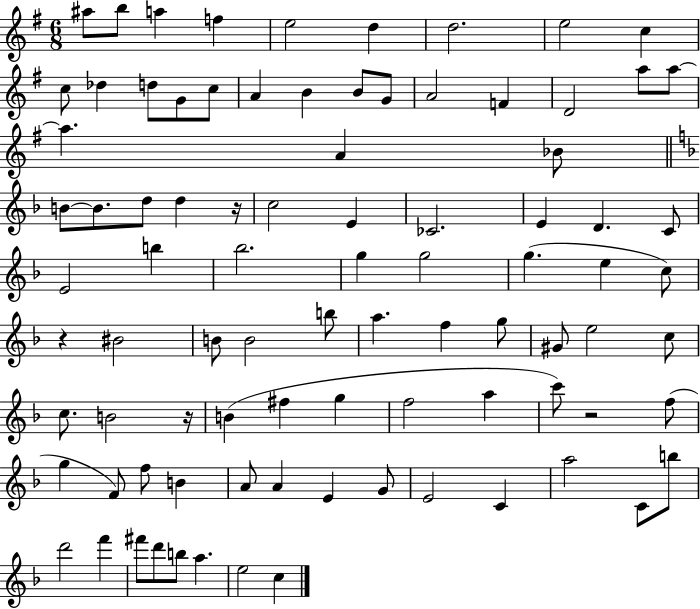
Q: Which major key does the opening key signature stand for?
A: G major